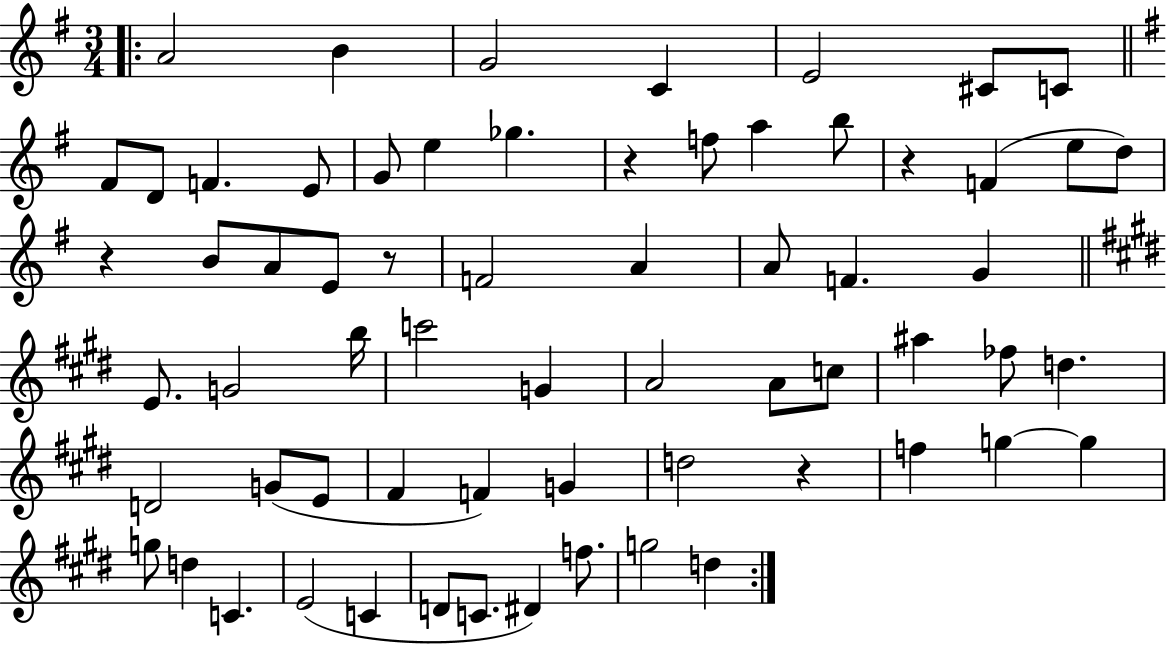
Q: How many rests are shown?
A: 5